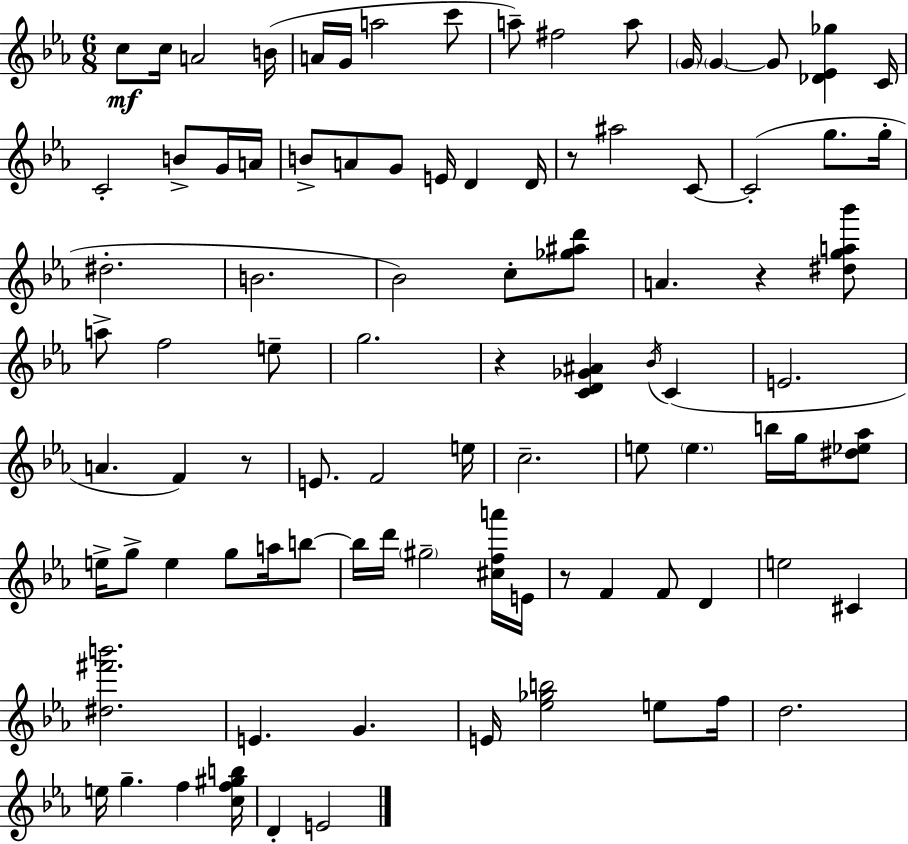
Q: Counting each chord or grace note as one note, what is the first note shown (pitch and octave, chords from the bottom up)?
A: C5